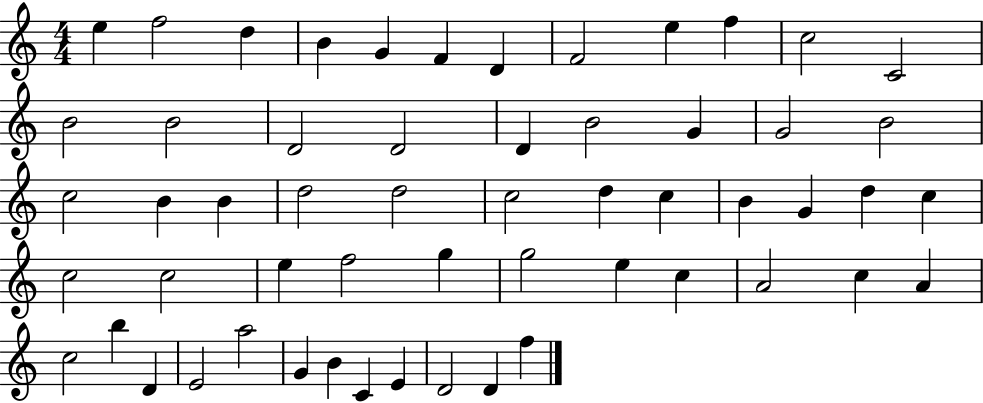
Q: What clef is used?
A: treble